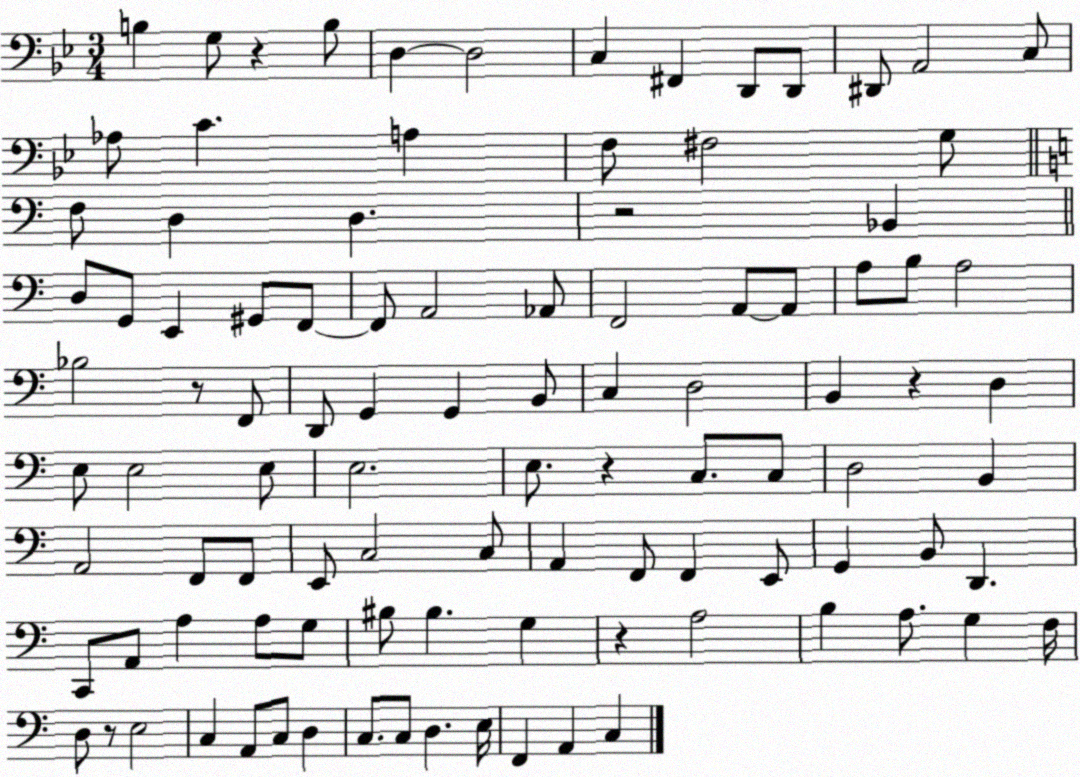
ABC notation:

X:1
T:
M:3/4
L:1/8
K:Bb clef=bass
=B,2 G, z2 =B, | D,2- D,4 | C,2 ^F,,2 D,, D,, | ^D,, A,,4 C, |
_A, C3 =A,2 | F, ^F,4 G, ||
K:C clef=bass
F, D,2 D,3 | z4 _B,,2 ||
K:Am clef=bass
D, G,, E,,2 ^G,, F,,- | F,, A,,4 _A,, | F,,4 A,,- A,, | A, B, A,4 |
_B,4 z F,, | D,, G,,2 G,,2 B,, | C,2 D,4 | B,,2 z2 D,2 |
E, E,4 E, | E,6 | E,3/2 z2 C,3/2 C, | D,4 B,,2 |
A,,4 F,, F,, | E,, C,4 C, | A,,2 F,, F,,2 E,, | G,,2 B,, D,,3 |
C,, A,, A,2 A, G, | ^B, ^B,3 G,2 | z2 A,4 | B,2 A,3/2 G,2 F,/2 |
D, z E,4 | C,2 A,, C, D,2 | C,3/2 C, D,3 E,/2 | F,,2 A,,2 C,2 |]